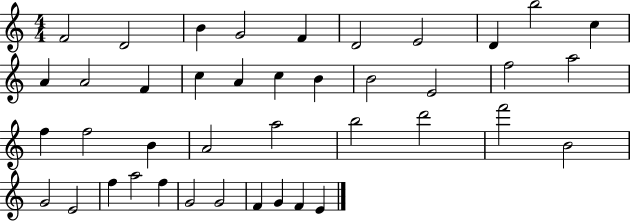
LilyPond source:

{
  \clef treble
  \numericTimeSignature
  \time 4/4
  \key c \major
  f'2 d'2 | b'4 g'2 f'4 | d'2 e'2 | d'4 b''2 c''4 | \break a'4 a'2 f'4 | c''4 a'4 c''4 b'4 | b'2 e'2 | f''2 a''2 | \break f''4 f''2 b'4 | a'2 a''2 | b''2 d'''2 | f'''2 b'2 | \break g'2 e'2 | f''4 a''2 f''4 | g'2 g'2 | f'4 g'4 f'4 e'4 | \break \bar "|."
}